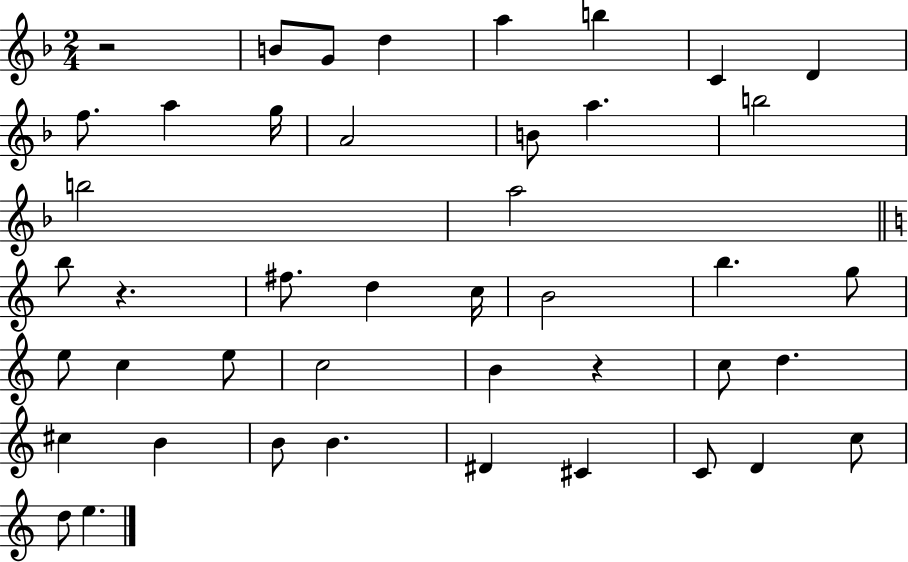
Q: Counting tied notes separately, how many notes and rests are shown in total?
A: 44